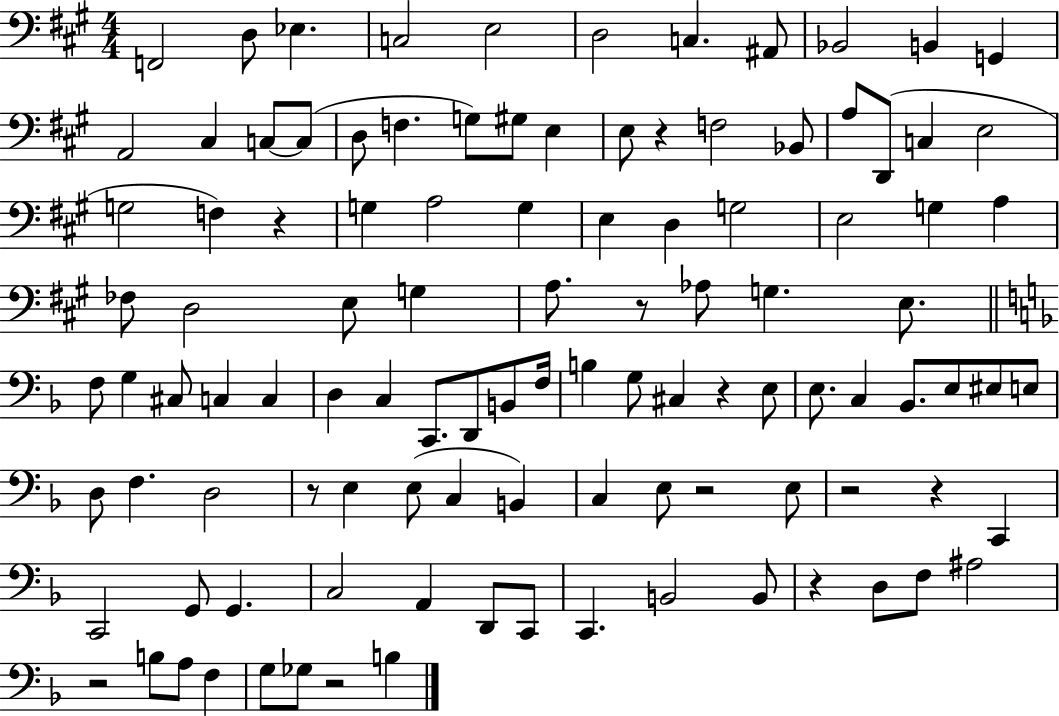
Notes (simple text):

F2/h D3/e Eb3/q. C3/h E3/h D3/h C3/q. A#2/e Bb2/h B2/q G2/q A2/h C#3/q C3/e C3/e D3/e F3/q. G3/e G#3/e E3/q E3/e R/q F3/h Bb2/e A3/e D2/e C3/q E3/h G3/h F3/q R/q G3/q A3/h G3/q E3/q D3/q G3/h E3/h G3/q A3/q Fb3/e D3/h E3/e G3/q A3/e. R/e Ab3/e G3/q. E3/e. F3/e G3/q C#3/e C3/q C3/q D3/q C3/q C2/e. D2/e B2/e F3/s B3/q G3/e C#3/q R/q E3/e E3/e. C3/q Bb2/e. E3/e E#3/e E3/e D3/e F3/q. D3/h R/e E3/q E3/e C3/q B2/q C3/q E3/e R/h E3/e R/h R/q C2/q C2/h G2/e G2/q. C3/h A2/q D2/e C2/e C2/q. B2/h B2/e R/q D3/e F3/e A#3/h R/h B3/e A3/e F3/q G3/e Gb3/e R/h B3/q